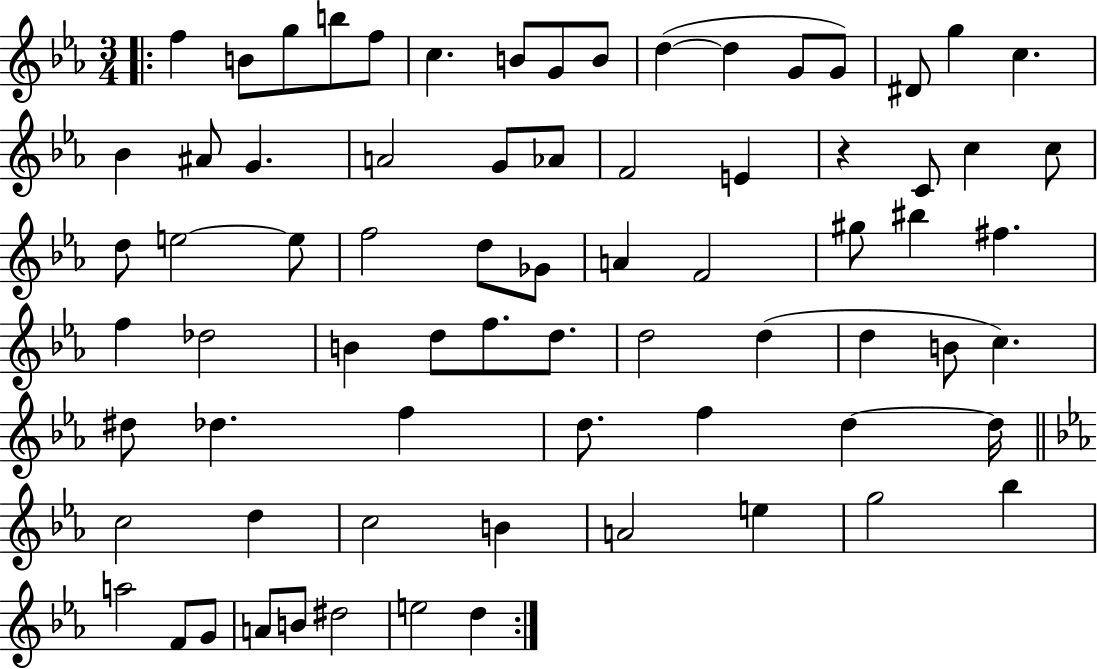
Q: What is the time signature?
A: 3/4